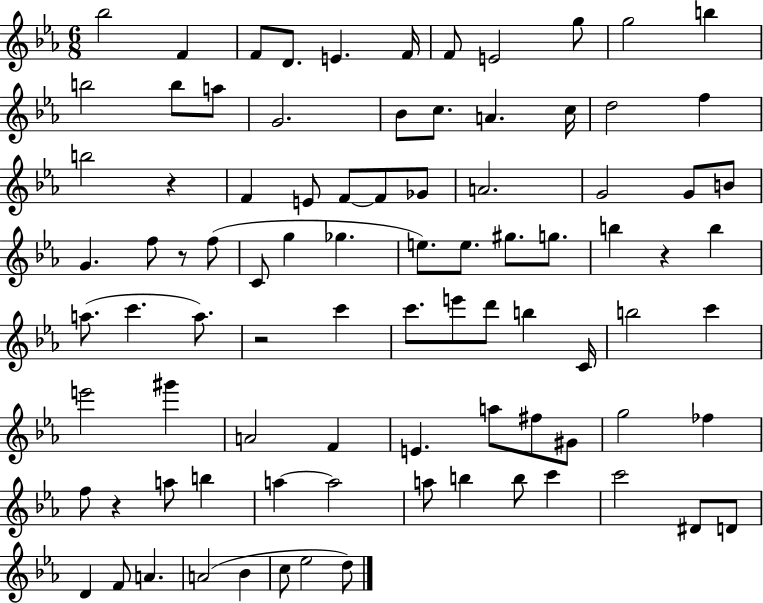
{
  \clef treble
  \numericTimeSignature
  \time 6/8
  \key ees \major
  bes''2 f'4 | f'8 d'8. e'4. f'16 | f'8 e'2 g''8 | g''2 b''4 | \break b''2 b''8 a''8 | g'2. | bes'8 c''8. a'4. c''16 | d''2 f''4 | \break b''2 r4 | f'4 e'8 f'8~ f'8 ges'8 | a'2. | g'2 g'8 b'8 | \break g'4. f''8 r8 f''8( | c'8 g''4 ges''4. | e''8.) e''8. gis''8. g''8. | b''4 r4 b''4 | \break a''8.( c'''4. a''8.) | r2 c'''4 | c'''8. e'''8 d'''8 b''4 c'16 | b''2 c'''4 | \break e'''2 gis'''4 | a'2 f'4 | e'4. a''8 fis''8 gis'8 | g''2 fes''4 | \break f''8 r4 a''8 b''4 | a''4~ a''2 | a''8 b''4 b''8 c'''4 | c'''2 dis'8 d'8 | \break d'4 f'8 a'4. | a'2( bes'4 | c''8 ees''2 d''8) | \bar "|."
}